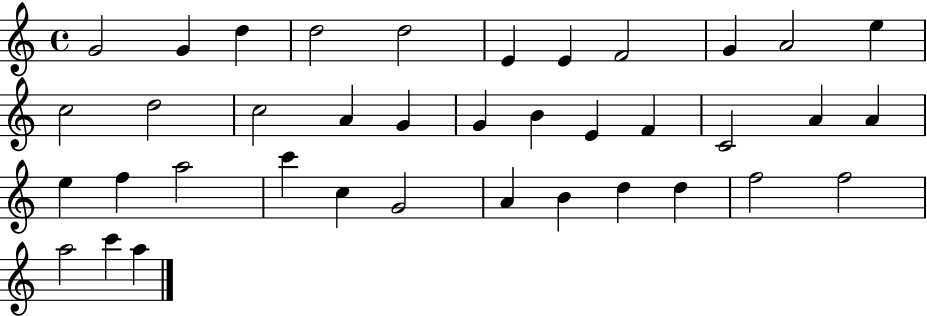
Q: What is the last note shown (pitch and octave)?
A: A5